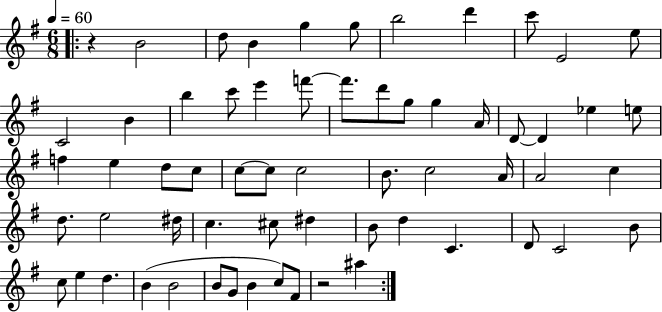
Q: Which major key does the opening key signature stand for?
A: G major